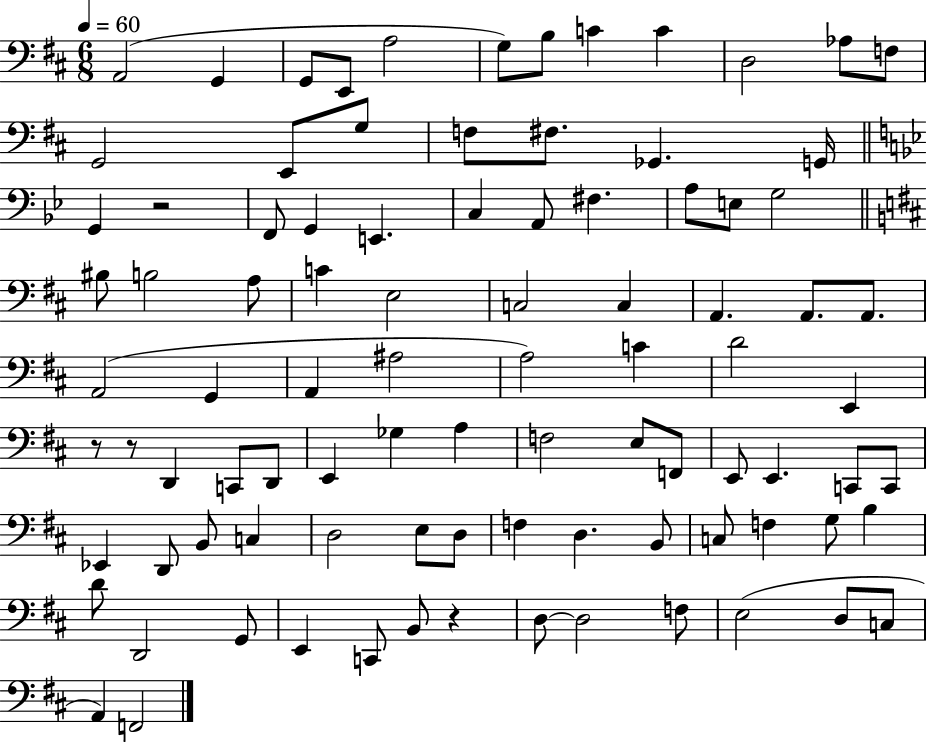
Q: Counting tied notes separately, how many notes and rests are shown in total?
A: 92